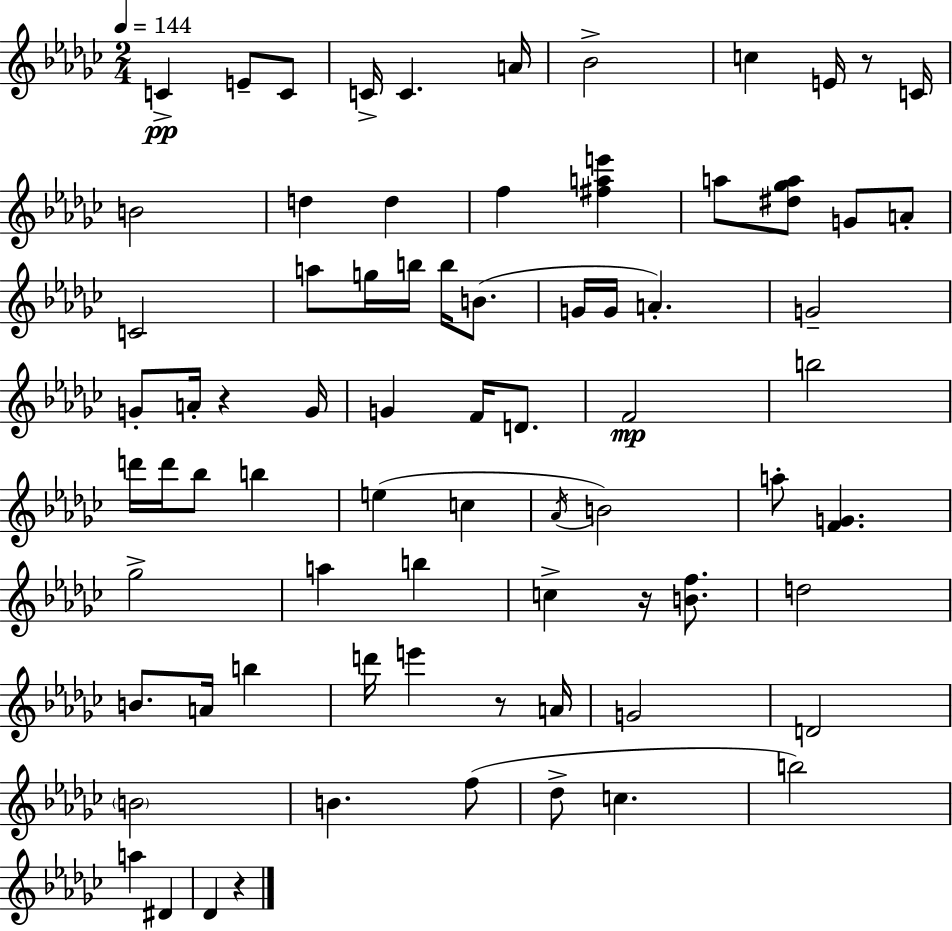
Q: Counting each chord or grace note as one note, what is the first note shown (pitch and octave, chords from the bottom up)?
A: C4